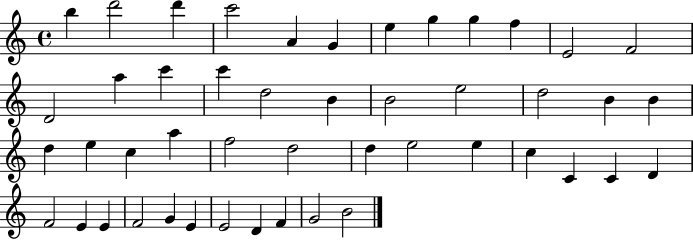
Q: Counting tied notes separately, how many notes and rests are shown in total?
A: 47